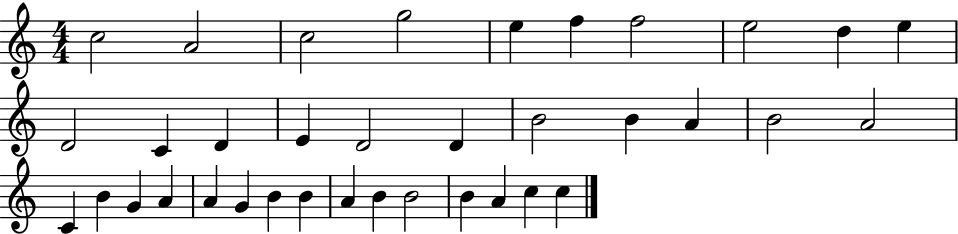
{
  \clef treble
  \numericTimeSignature
  \time 4/4
  \key c \major
  c''2 a'2 | c''2 g''2 | e''4 f''4 f''2 | e''2 d''4 e''4 | \break d'2 c'4 d'4 | e'4 d'2 d'4 | b'2 b'4 a'4 | b'2 a'2 | \break c'4 b'4 g'4 a'4 | a'4 g'4 b'4 b'4 | a'4 b'4 b'2 | b'4 a'4 c''4 c''4 | \break \bar "|."
}